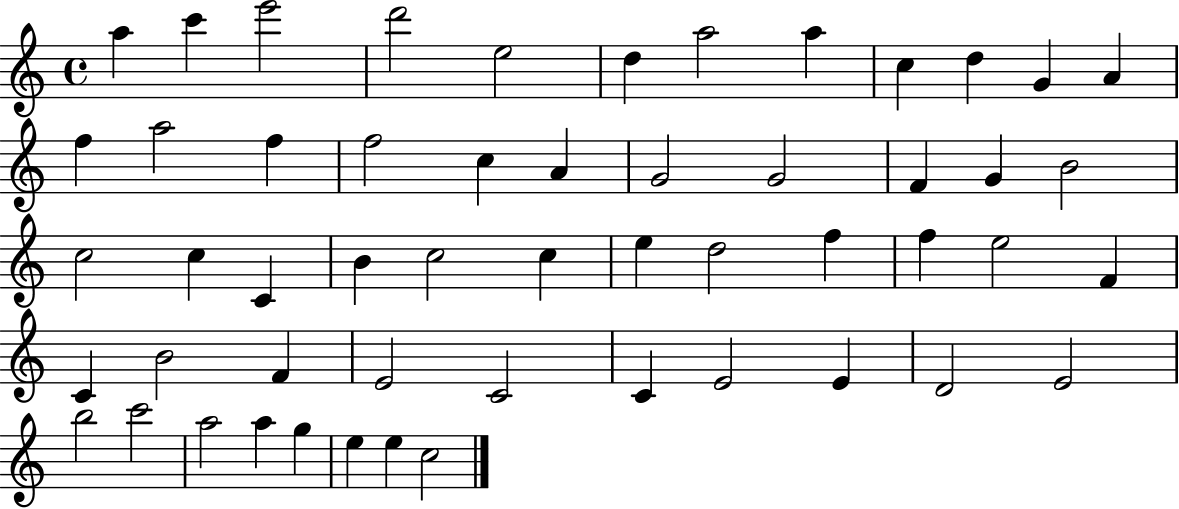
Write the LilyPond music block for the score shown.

{
  \clef treble
  \time 4/4
  \defaultTimeSignature
  \key c \major
  a''4 c'''4 e'''2 | d'''2 e''2 | d''4 a''2 a''4 | c''4 d''4 g'4 a'4 | \break f''4 a''2 f''4 | f''2 c''4 a'4 | g'2 g'2 | f'4 g'4 b'2 | \break c''2 c''4 c'4 | b'4 c''2 c''4 | e''4 d''2 f''4 | f''4 e''2 f'4 | \break c'4 b'2 f'4 | e'2 c'2 | c'4 e'2 e'4 | d'2 e'2 | \break b''2 c'''2 | a''2 a''4 g''4 | e''4 e''4 c''2 | \bar "|."
}